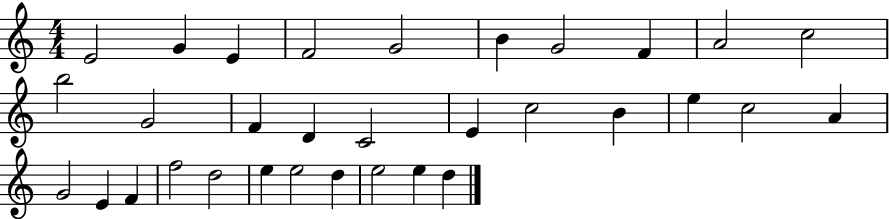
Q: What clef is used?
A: treble